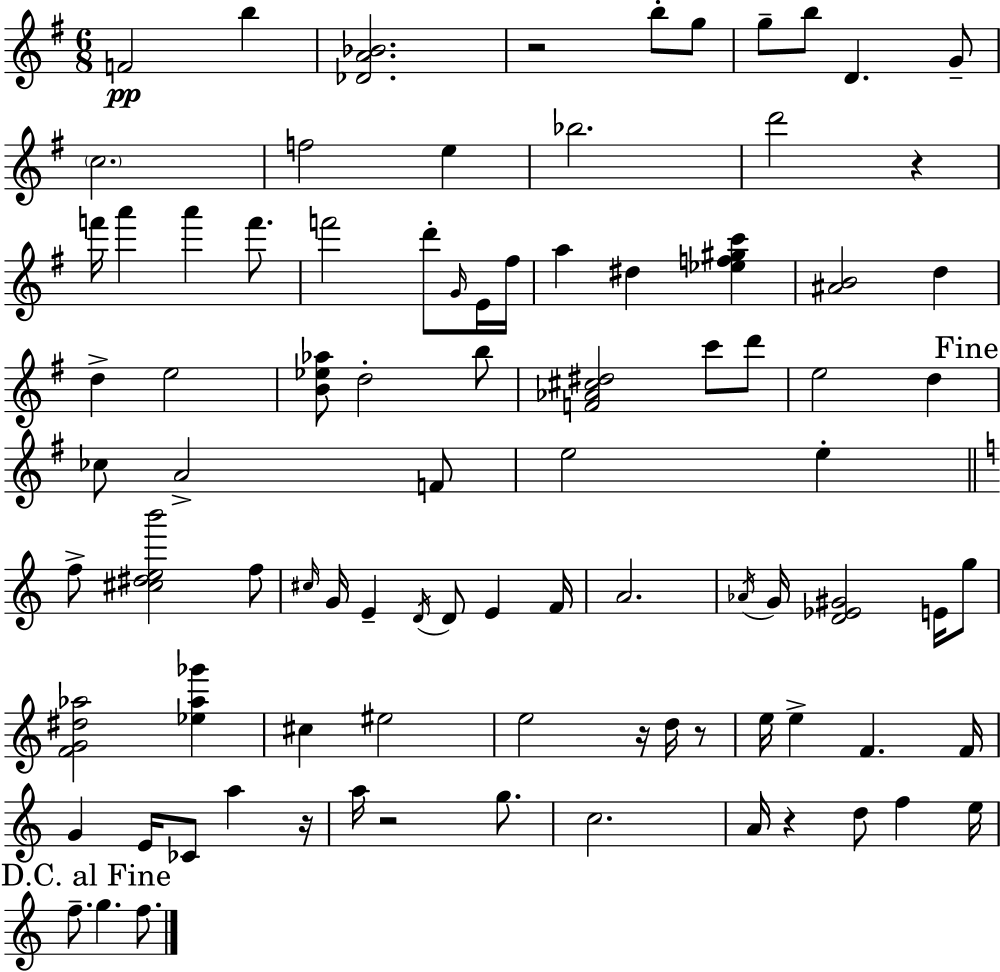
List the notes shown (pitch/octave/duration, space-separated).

F4/h B5/q [Db4,A4,Bb4]/h. R/h B5/e G5/e G5/e B5/e D4/q. G4/e C5/h. F5/h E5/q Bb5/h. D6/h R/q F6/s A6/q A6/q F6/e. F6/h D6/e {G4/s} E4/s F#5/s A5/q D#5/q [Eb5,F5,G#5,C6]/q [A#4,B4]/h D5/q D5/q E5/h [B4,Eb5,Ab5]/e D5/h B5/e [F4,Ab4,C#5,D#5]/h C6/e D6/e E5/h D5/q Cb5/e A4/h F4/e E5/h E5/q F5/e [C#5,D#5,E5,B6]/h F5/e {C#5/s} G4/s E4/q {D4/s} D4/e E4/q F4/s A4/h. {Ab4/s} G4/s [D4,Eb4,G#4]/h E4/s G5/e [F4,G4,D#5,Ab5]/h [Eb5,Ab5,Gb6]/q C#5/q E#5/h E5/h R/s D5/s R/e E5/s E5/q F4/q. F4/s G4/q E4/s Cb4/e A5/q R/s A5/s R/h G5/e. C5/h. A4/s R/q D5/e F5/q E5/s F5/e. G5/q. F5/e.